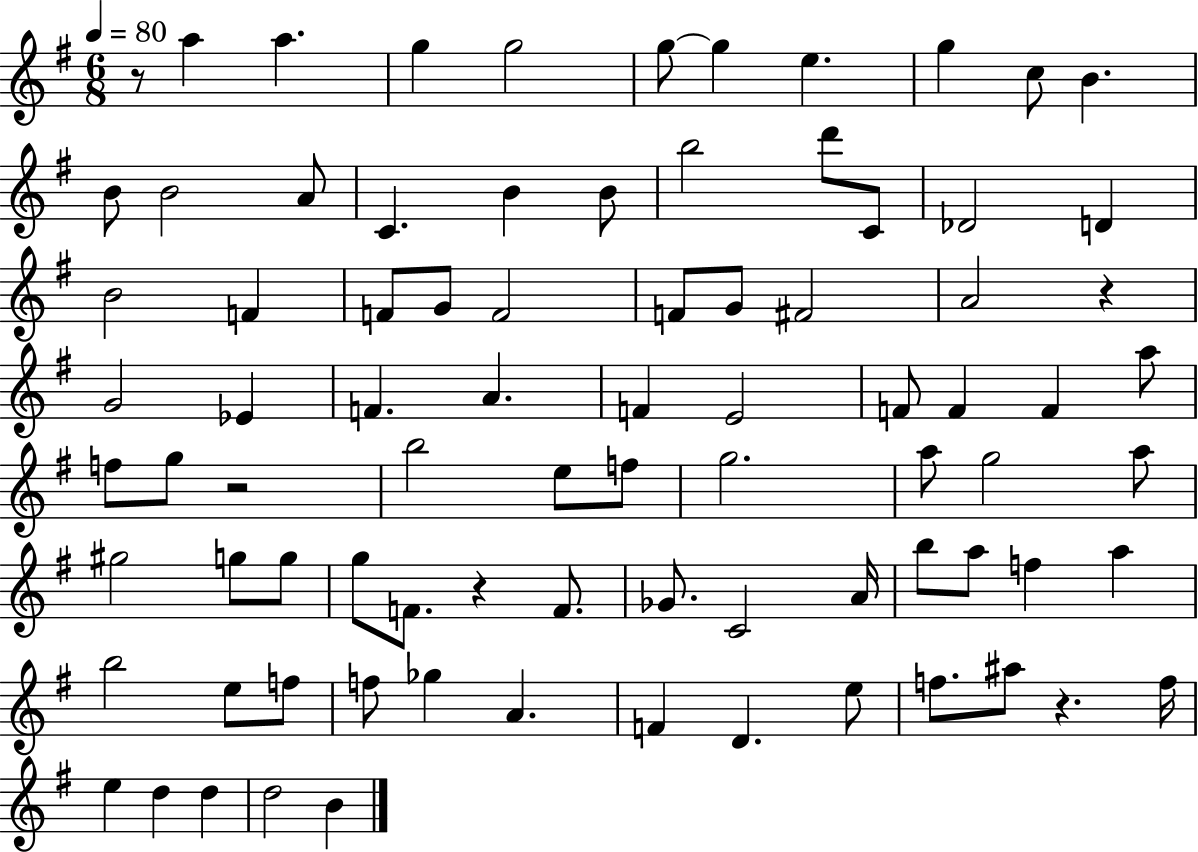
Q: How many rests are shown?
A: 5